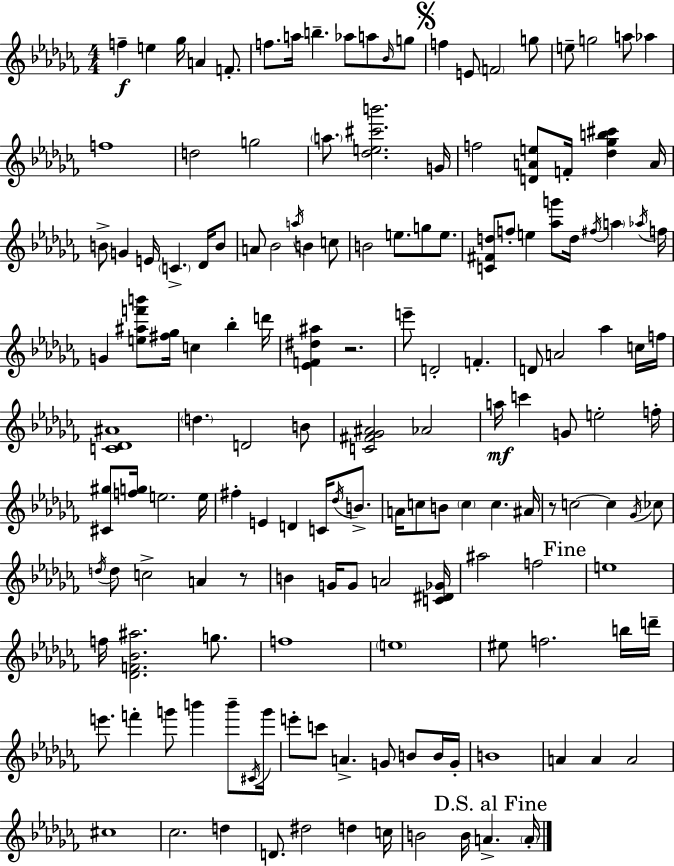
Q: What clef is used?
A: treble